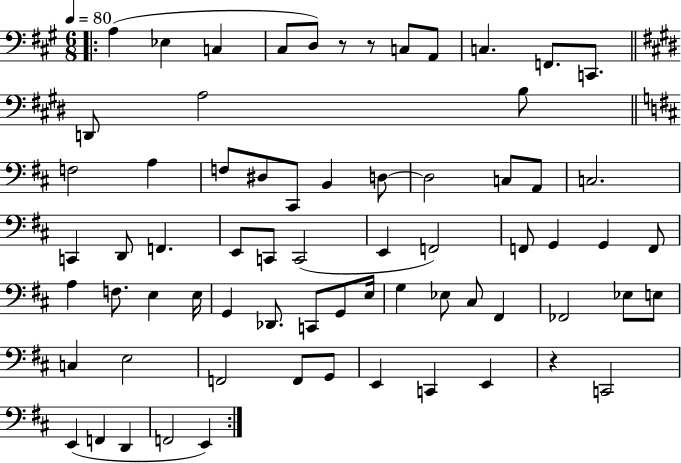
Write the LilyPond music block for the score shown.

{
  \clef bass
  \numericTimeSignature
  \time 6/8
  \key a \major
  \tempo 4 = 80
  \repeat volta 2 { \bar ".|:" a4( ees4 c4 | cis8 d8) r8 r8 c8 a,8 | c4. f,8. c,8. | \bar "||" \break \key e \major d,8 a2 b8 | \bar "||" \break \key b \minor f2 a4 | f8 dis8 cis,8 b,4 d8~ | d2 c8 a,8 | c2. | \break c,4 d,8 f,4. | e,8 c,8 c,2( | e,4 f,2) | f,8 g,4 g,4 f,8 | \break a4 f8. e4 e16 | g,4 des,8. c,8 g,8 e16 | g4 ees8 cis8 fis,4 | fes,2 ees8 e8 | \break c4 e2 | f,2 f,8 g,8 | e,4 c,4 e,4 | r4 c,2 | \break e,4( f,4 d,4 | f,2 e,4) | }
}